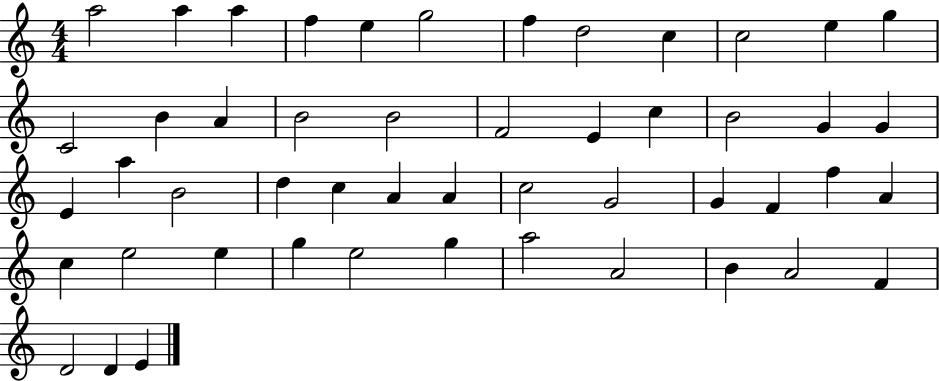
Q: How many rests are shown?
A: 0